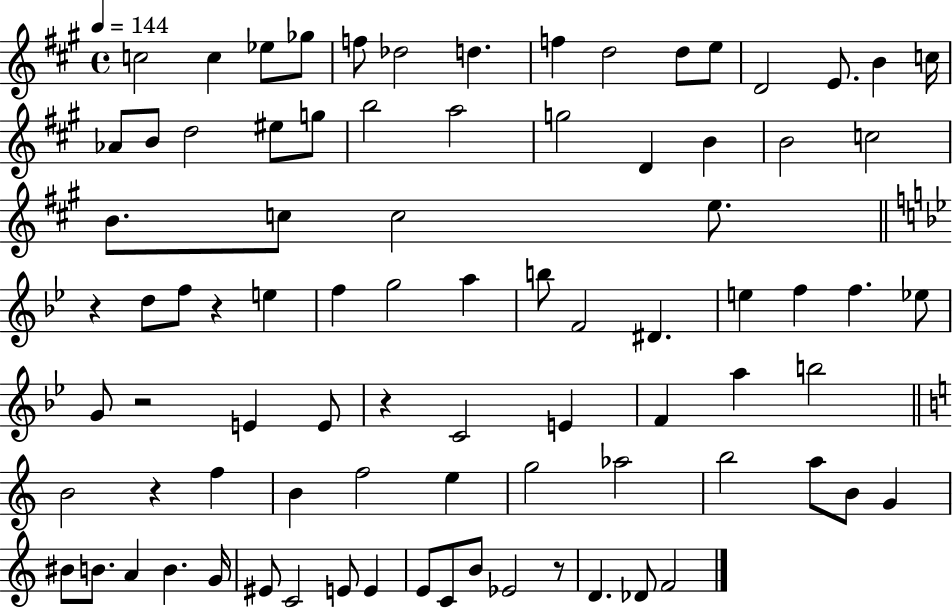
C5/h C5/q Eb5/e Gb5/e F5/e Db5/h D5/q. F5/q D5/h D5/e E5/e D4/h E4/e. B4/q C5/s Ab4/e B4/e D5/h E#5/e G5/e B5/h A5/h G5/h D4/q B4/q B4/h C5/h B4/e. C5/e C5/h E5/e. R/q D5/e F5/e R/q E5/q F5/q G5/h A5/q B5/e F4/h D#4/q. E5/q F5/q F5/q. Eb5/e G4/e R/h E4/q E4/e R/q C4/h E4/q F4/q A5/q B5/h B4/h R/q F5/q B4/q F5/h E5/q G5/h Ab5/h B5/h A5/e B4/e G4/q B#4/e B4/e. A4/q B4/q. G4/s E#4/e C4/h E4/e E4/q E4/e C4/e B4/e Eb4/h R/e D4/q. Db4/e F4/h